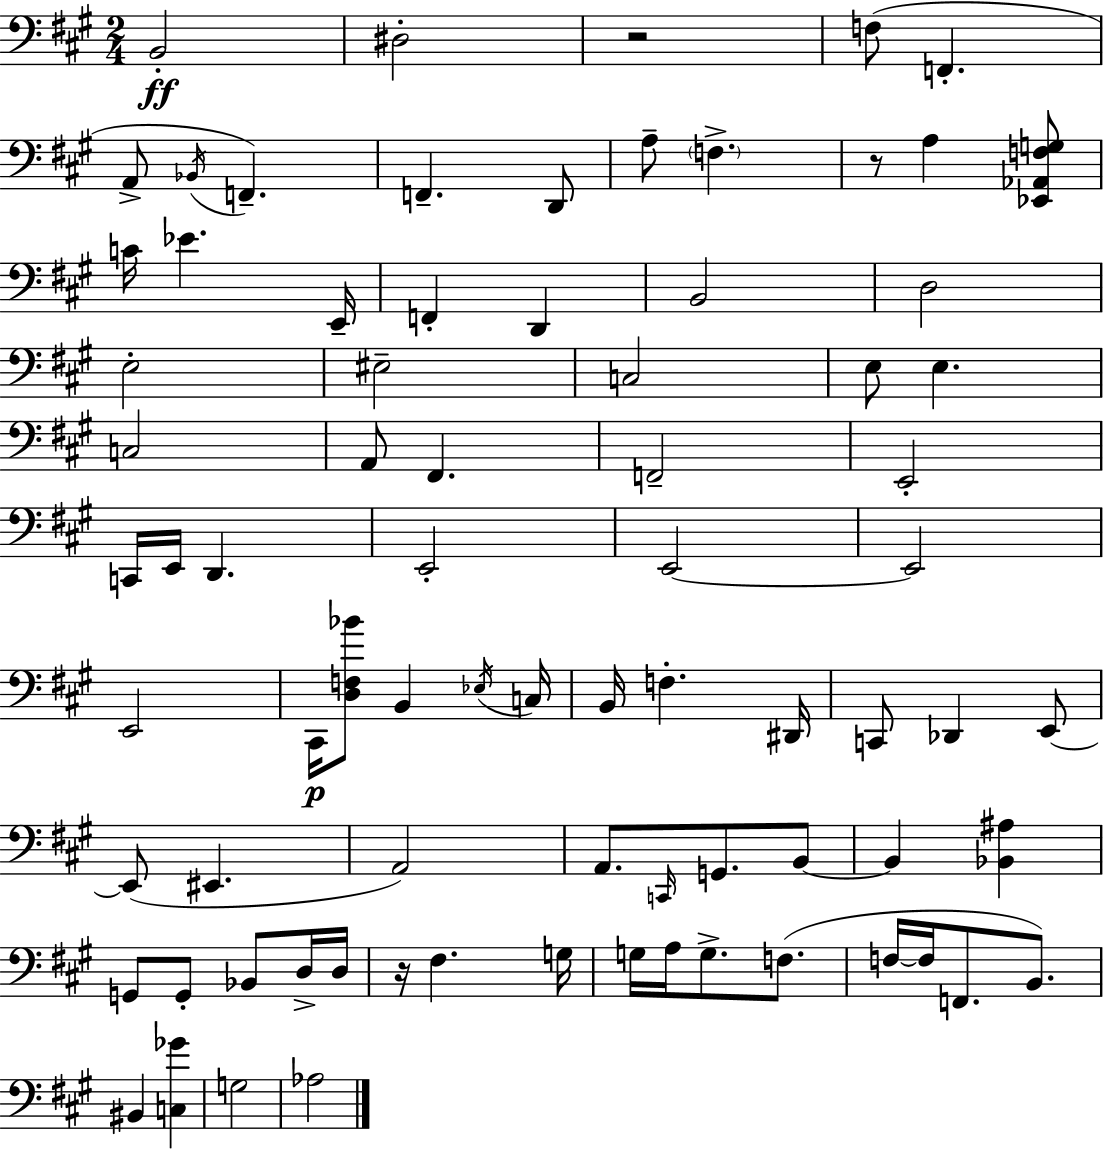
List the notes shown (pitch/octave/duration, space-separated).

B2/h D#3/h R/h F3/e F2/q. A2/e {Bb2/s} F2/q. F2/q. D2/e A3/e F3/q. R/e A3/q [Eb2,Ab2,F3,G3]/e C4/s Eb4/q. E2/s F2/q D2/q B2/h D3/h E3/h E#3/h C3/h E3/e E3/q. C3/h A2/e F#2/q. F2/h E2/h C2/s E2/s D2/q. E2/h E2/h E2/h E2/h C#2/s [D3,F3,Bb4]/e B2/q {Eb3/s} C3/s B2/s F3/q. D#2/s C2/e Db2/q E2/e E2/e E#2/q. A2/h A2/e. {C2/s} G2/e. B2/e B2/q [Bb2,A#3]/q G2/e G2/e Bb2/e D3/s D3/s R/s F#3/q. G3/s G3/s A3/s G3/e. F3/e. F3/s F3/s F2/e. B2/e. B#2/q [C3,Gb4]/q G3/h Ab3/h